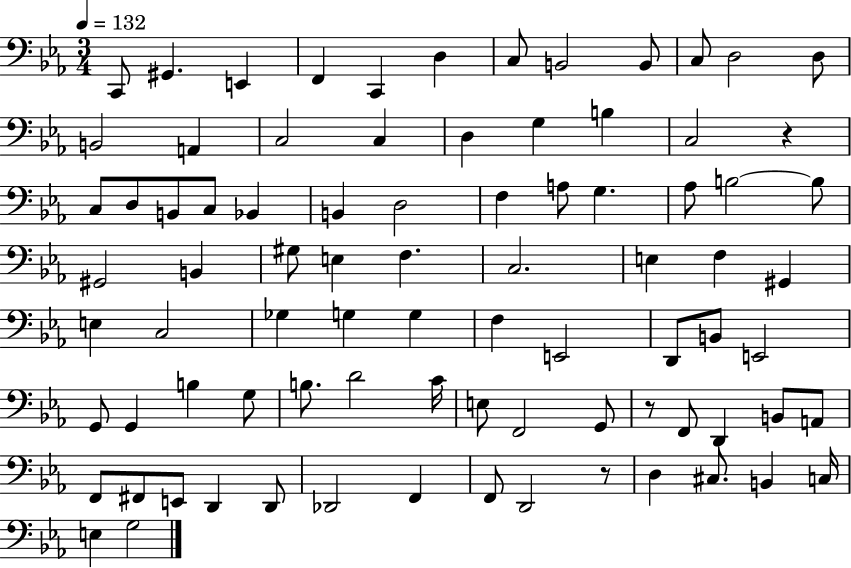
C2/e G#2/q. E2/q F2/q C2/q D3/q C3/e B2/h B2/e C3/e D3/h D3/e B2/h A2/q C3/h C3/q D3/q G3/q B3/q C3/h R/q C3/e D3/e B2/e C3/e Bb2/q B2/q D3/h F3/q A3/e G3/q. Ab3/e B3/h B3/e G#2/h B2/q G#3/e E3/q F3/q. C3/h. E3/q F3/q G#2/q E3/q C3/h Gb3/q G3/q G3/q F3/q E2/h D2/e B2/e E2/h G2/e G2/q B3/q G3/e B3/e. D4/h C4/s E3/e F2/h G2/e R/e F2/e D2/q B2/e A2/e F2/e F#2/e E2/e D2/q D2/e Db2/h F2/q F2/e D2/h R/e D3/q C#3/e. B2/q C3/s E3/q G3/h